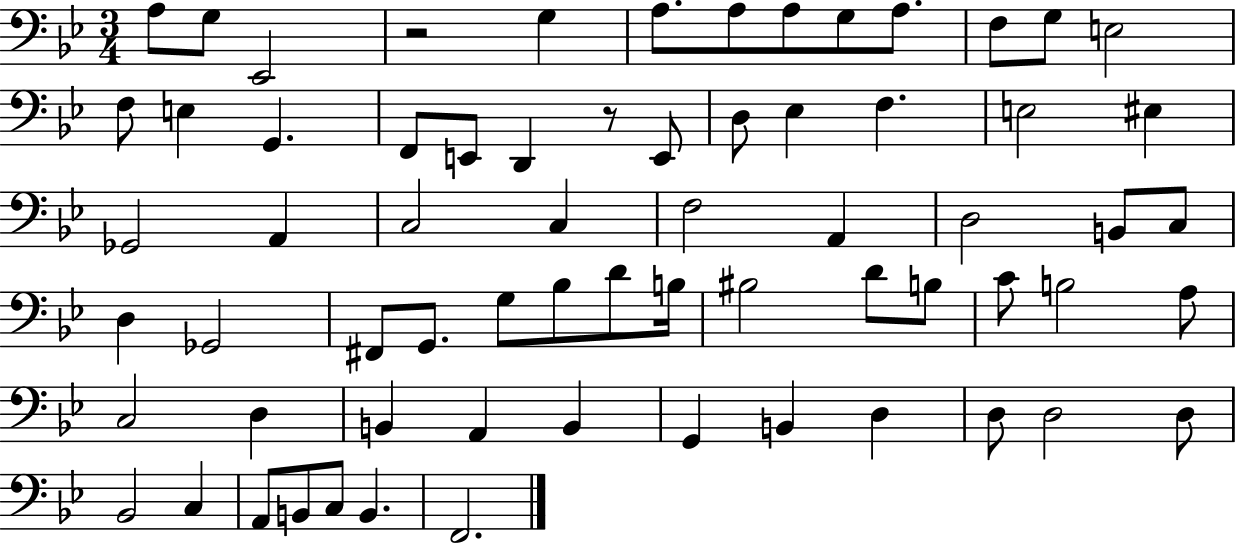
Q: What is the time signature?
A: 3/4